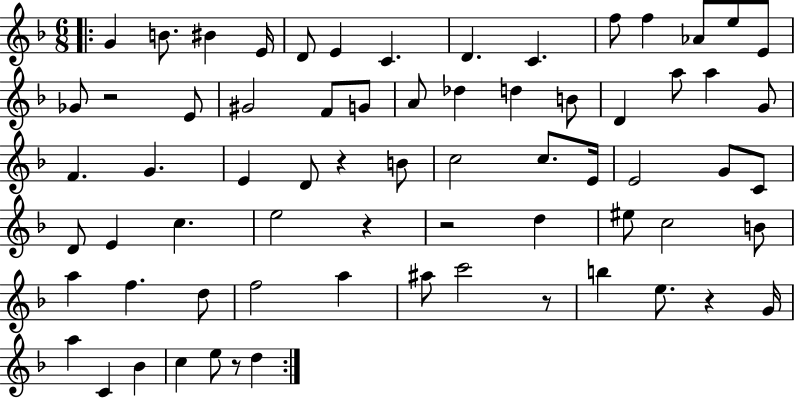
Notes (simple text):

G4/q B4/e. B#4/q E4/s D4/e E4/q C4/q. D4/q. C4/q. F5/e F5/q Ab4/e E5/e E4/e Gb4/e R/h E4/e G#4/h F4/e G4/e A4/e Db5/q D5/q B4/e D4/q A5/e A5/q G4/e F4/q. G4/q. E4/q D4/e R/q B4/e C5/h C5/e. E4/s E4/h G4/e C4/e D4/e E4/q C5/q. E5/h R/q R/h D5/q E#5/e C5/h B4/e A5/q F5/q. D5/e F5/h A5/q A#5/e C6/h R/e B5/q E5/e. R/q G4/s A5/q C4/q Bb4/q C5/q E5/e R/e D5/q